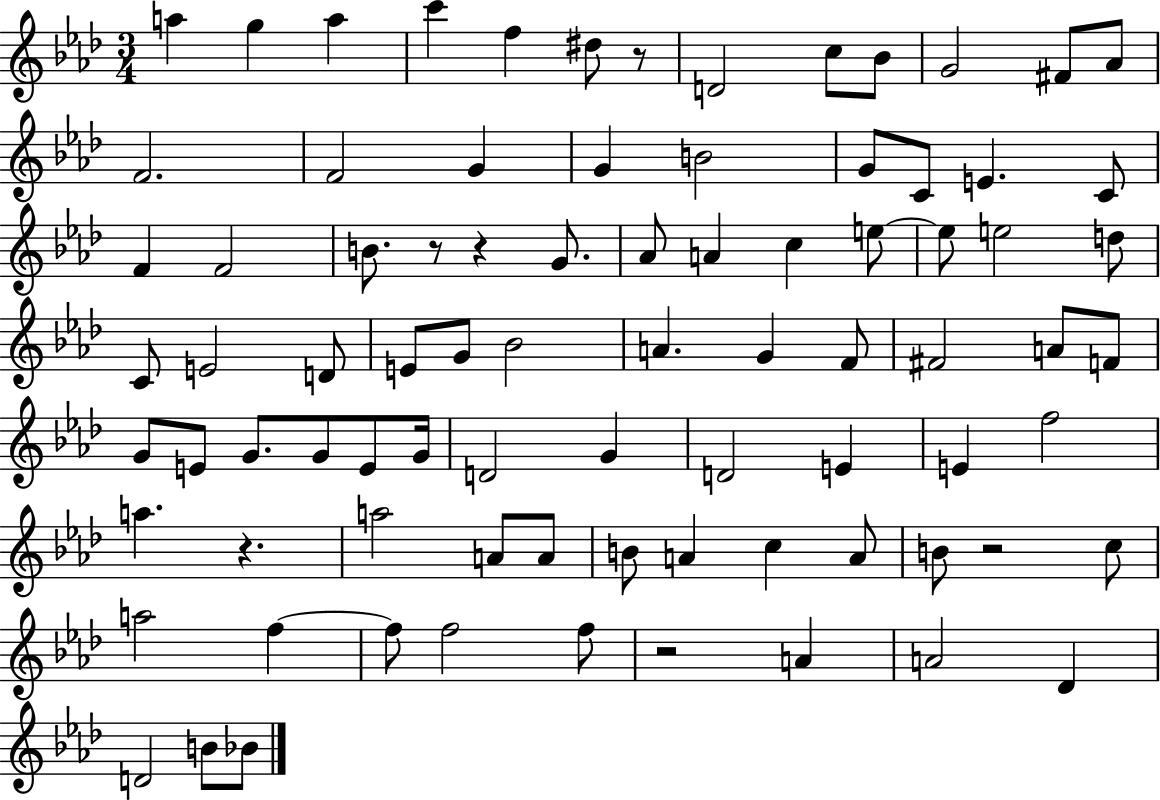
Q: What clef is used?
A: treble